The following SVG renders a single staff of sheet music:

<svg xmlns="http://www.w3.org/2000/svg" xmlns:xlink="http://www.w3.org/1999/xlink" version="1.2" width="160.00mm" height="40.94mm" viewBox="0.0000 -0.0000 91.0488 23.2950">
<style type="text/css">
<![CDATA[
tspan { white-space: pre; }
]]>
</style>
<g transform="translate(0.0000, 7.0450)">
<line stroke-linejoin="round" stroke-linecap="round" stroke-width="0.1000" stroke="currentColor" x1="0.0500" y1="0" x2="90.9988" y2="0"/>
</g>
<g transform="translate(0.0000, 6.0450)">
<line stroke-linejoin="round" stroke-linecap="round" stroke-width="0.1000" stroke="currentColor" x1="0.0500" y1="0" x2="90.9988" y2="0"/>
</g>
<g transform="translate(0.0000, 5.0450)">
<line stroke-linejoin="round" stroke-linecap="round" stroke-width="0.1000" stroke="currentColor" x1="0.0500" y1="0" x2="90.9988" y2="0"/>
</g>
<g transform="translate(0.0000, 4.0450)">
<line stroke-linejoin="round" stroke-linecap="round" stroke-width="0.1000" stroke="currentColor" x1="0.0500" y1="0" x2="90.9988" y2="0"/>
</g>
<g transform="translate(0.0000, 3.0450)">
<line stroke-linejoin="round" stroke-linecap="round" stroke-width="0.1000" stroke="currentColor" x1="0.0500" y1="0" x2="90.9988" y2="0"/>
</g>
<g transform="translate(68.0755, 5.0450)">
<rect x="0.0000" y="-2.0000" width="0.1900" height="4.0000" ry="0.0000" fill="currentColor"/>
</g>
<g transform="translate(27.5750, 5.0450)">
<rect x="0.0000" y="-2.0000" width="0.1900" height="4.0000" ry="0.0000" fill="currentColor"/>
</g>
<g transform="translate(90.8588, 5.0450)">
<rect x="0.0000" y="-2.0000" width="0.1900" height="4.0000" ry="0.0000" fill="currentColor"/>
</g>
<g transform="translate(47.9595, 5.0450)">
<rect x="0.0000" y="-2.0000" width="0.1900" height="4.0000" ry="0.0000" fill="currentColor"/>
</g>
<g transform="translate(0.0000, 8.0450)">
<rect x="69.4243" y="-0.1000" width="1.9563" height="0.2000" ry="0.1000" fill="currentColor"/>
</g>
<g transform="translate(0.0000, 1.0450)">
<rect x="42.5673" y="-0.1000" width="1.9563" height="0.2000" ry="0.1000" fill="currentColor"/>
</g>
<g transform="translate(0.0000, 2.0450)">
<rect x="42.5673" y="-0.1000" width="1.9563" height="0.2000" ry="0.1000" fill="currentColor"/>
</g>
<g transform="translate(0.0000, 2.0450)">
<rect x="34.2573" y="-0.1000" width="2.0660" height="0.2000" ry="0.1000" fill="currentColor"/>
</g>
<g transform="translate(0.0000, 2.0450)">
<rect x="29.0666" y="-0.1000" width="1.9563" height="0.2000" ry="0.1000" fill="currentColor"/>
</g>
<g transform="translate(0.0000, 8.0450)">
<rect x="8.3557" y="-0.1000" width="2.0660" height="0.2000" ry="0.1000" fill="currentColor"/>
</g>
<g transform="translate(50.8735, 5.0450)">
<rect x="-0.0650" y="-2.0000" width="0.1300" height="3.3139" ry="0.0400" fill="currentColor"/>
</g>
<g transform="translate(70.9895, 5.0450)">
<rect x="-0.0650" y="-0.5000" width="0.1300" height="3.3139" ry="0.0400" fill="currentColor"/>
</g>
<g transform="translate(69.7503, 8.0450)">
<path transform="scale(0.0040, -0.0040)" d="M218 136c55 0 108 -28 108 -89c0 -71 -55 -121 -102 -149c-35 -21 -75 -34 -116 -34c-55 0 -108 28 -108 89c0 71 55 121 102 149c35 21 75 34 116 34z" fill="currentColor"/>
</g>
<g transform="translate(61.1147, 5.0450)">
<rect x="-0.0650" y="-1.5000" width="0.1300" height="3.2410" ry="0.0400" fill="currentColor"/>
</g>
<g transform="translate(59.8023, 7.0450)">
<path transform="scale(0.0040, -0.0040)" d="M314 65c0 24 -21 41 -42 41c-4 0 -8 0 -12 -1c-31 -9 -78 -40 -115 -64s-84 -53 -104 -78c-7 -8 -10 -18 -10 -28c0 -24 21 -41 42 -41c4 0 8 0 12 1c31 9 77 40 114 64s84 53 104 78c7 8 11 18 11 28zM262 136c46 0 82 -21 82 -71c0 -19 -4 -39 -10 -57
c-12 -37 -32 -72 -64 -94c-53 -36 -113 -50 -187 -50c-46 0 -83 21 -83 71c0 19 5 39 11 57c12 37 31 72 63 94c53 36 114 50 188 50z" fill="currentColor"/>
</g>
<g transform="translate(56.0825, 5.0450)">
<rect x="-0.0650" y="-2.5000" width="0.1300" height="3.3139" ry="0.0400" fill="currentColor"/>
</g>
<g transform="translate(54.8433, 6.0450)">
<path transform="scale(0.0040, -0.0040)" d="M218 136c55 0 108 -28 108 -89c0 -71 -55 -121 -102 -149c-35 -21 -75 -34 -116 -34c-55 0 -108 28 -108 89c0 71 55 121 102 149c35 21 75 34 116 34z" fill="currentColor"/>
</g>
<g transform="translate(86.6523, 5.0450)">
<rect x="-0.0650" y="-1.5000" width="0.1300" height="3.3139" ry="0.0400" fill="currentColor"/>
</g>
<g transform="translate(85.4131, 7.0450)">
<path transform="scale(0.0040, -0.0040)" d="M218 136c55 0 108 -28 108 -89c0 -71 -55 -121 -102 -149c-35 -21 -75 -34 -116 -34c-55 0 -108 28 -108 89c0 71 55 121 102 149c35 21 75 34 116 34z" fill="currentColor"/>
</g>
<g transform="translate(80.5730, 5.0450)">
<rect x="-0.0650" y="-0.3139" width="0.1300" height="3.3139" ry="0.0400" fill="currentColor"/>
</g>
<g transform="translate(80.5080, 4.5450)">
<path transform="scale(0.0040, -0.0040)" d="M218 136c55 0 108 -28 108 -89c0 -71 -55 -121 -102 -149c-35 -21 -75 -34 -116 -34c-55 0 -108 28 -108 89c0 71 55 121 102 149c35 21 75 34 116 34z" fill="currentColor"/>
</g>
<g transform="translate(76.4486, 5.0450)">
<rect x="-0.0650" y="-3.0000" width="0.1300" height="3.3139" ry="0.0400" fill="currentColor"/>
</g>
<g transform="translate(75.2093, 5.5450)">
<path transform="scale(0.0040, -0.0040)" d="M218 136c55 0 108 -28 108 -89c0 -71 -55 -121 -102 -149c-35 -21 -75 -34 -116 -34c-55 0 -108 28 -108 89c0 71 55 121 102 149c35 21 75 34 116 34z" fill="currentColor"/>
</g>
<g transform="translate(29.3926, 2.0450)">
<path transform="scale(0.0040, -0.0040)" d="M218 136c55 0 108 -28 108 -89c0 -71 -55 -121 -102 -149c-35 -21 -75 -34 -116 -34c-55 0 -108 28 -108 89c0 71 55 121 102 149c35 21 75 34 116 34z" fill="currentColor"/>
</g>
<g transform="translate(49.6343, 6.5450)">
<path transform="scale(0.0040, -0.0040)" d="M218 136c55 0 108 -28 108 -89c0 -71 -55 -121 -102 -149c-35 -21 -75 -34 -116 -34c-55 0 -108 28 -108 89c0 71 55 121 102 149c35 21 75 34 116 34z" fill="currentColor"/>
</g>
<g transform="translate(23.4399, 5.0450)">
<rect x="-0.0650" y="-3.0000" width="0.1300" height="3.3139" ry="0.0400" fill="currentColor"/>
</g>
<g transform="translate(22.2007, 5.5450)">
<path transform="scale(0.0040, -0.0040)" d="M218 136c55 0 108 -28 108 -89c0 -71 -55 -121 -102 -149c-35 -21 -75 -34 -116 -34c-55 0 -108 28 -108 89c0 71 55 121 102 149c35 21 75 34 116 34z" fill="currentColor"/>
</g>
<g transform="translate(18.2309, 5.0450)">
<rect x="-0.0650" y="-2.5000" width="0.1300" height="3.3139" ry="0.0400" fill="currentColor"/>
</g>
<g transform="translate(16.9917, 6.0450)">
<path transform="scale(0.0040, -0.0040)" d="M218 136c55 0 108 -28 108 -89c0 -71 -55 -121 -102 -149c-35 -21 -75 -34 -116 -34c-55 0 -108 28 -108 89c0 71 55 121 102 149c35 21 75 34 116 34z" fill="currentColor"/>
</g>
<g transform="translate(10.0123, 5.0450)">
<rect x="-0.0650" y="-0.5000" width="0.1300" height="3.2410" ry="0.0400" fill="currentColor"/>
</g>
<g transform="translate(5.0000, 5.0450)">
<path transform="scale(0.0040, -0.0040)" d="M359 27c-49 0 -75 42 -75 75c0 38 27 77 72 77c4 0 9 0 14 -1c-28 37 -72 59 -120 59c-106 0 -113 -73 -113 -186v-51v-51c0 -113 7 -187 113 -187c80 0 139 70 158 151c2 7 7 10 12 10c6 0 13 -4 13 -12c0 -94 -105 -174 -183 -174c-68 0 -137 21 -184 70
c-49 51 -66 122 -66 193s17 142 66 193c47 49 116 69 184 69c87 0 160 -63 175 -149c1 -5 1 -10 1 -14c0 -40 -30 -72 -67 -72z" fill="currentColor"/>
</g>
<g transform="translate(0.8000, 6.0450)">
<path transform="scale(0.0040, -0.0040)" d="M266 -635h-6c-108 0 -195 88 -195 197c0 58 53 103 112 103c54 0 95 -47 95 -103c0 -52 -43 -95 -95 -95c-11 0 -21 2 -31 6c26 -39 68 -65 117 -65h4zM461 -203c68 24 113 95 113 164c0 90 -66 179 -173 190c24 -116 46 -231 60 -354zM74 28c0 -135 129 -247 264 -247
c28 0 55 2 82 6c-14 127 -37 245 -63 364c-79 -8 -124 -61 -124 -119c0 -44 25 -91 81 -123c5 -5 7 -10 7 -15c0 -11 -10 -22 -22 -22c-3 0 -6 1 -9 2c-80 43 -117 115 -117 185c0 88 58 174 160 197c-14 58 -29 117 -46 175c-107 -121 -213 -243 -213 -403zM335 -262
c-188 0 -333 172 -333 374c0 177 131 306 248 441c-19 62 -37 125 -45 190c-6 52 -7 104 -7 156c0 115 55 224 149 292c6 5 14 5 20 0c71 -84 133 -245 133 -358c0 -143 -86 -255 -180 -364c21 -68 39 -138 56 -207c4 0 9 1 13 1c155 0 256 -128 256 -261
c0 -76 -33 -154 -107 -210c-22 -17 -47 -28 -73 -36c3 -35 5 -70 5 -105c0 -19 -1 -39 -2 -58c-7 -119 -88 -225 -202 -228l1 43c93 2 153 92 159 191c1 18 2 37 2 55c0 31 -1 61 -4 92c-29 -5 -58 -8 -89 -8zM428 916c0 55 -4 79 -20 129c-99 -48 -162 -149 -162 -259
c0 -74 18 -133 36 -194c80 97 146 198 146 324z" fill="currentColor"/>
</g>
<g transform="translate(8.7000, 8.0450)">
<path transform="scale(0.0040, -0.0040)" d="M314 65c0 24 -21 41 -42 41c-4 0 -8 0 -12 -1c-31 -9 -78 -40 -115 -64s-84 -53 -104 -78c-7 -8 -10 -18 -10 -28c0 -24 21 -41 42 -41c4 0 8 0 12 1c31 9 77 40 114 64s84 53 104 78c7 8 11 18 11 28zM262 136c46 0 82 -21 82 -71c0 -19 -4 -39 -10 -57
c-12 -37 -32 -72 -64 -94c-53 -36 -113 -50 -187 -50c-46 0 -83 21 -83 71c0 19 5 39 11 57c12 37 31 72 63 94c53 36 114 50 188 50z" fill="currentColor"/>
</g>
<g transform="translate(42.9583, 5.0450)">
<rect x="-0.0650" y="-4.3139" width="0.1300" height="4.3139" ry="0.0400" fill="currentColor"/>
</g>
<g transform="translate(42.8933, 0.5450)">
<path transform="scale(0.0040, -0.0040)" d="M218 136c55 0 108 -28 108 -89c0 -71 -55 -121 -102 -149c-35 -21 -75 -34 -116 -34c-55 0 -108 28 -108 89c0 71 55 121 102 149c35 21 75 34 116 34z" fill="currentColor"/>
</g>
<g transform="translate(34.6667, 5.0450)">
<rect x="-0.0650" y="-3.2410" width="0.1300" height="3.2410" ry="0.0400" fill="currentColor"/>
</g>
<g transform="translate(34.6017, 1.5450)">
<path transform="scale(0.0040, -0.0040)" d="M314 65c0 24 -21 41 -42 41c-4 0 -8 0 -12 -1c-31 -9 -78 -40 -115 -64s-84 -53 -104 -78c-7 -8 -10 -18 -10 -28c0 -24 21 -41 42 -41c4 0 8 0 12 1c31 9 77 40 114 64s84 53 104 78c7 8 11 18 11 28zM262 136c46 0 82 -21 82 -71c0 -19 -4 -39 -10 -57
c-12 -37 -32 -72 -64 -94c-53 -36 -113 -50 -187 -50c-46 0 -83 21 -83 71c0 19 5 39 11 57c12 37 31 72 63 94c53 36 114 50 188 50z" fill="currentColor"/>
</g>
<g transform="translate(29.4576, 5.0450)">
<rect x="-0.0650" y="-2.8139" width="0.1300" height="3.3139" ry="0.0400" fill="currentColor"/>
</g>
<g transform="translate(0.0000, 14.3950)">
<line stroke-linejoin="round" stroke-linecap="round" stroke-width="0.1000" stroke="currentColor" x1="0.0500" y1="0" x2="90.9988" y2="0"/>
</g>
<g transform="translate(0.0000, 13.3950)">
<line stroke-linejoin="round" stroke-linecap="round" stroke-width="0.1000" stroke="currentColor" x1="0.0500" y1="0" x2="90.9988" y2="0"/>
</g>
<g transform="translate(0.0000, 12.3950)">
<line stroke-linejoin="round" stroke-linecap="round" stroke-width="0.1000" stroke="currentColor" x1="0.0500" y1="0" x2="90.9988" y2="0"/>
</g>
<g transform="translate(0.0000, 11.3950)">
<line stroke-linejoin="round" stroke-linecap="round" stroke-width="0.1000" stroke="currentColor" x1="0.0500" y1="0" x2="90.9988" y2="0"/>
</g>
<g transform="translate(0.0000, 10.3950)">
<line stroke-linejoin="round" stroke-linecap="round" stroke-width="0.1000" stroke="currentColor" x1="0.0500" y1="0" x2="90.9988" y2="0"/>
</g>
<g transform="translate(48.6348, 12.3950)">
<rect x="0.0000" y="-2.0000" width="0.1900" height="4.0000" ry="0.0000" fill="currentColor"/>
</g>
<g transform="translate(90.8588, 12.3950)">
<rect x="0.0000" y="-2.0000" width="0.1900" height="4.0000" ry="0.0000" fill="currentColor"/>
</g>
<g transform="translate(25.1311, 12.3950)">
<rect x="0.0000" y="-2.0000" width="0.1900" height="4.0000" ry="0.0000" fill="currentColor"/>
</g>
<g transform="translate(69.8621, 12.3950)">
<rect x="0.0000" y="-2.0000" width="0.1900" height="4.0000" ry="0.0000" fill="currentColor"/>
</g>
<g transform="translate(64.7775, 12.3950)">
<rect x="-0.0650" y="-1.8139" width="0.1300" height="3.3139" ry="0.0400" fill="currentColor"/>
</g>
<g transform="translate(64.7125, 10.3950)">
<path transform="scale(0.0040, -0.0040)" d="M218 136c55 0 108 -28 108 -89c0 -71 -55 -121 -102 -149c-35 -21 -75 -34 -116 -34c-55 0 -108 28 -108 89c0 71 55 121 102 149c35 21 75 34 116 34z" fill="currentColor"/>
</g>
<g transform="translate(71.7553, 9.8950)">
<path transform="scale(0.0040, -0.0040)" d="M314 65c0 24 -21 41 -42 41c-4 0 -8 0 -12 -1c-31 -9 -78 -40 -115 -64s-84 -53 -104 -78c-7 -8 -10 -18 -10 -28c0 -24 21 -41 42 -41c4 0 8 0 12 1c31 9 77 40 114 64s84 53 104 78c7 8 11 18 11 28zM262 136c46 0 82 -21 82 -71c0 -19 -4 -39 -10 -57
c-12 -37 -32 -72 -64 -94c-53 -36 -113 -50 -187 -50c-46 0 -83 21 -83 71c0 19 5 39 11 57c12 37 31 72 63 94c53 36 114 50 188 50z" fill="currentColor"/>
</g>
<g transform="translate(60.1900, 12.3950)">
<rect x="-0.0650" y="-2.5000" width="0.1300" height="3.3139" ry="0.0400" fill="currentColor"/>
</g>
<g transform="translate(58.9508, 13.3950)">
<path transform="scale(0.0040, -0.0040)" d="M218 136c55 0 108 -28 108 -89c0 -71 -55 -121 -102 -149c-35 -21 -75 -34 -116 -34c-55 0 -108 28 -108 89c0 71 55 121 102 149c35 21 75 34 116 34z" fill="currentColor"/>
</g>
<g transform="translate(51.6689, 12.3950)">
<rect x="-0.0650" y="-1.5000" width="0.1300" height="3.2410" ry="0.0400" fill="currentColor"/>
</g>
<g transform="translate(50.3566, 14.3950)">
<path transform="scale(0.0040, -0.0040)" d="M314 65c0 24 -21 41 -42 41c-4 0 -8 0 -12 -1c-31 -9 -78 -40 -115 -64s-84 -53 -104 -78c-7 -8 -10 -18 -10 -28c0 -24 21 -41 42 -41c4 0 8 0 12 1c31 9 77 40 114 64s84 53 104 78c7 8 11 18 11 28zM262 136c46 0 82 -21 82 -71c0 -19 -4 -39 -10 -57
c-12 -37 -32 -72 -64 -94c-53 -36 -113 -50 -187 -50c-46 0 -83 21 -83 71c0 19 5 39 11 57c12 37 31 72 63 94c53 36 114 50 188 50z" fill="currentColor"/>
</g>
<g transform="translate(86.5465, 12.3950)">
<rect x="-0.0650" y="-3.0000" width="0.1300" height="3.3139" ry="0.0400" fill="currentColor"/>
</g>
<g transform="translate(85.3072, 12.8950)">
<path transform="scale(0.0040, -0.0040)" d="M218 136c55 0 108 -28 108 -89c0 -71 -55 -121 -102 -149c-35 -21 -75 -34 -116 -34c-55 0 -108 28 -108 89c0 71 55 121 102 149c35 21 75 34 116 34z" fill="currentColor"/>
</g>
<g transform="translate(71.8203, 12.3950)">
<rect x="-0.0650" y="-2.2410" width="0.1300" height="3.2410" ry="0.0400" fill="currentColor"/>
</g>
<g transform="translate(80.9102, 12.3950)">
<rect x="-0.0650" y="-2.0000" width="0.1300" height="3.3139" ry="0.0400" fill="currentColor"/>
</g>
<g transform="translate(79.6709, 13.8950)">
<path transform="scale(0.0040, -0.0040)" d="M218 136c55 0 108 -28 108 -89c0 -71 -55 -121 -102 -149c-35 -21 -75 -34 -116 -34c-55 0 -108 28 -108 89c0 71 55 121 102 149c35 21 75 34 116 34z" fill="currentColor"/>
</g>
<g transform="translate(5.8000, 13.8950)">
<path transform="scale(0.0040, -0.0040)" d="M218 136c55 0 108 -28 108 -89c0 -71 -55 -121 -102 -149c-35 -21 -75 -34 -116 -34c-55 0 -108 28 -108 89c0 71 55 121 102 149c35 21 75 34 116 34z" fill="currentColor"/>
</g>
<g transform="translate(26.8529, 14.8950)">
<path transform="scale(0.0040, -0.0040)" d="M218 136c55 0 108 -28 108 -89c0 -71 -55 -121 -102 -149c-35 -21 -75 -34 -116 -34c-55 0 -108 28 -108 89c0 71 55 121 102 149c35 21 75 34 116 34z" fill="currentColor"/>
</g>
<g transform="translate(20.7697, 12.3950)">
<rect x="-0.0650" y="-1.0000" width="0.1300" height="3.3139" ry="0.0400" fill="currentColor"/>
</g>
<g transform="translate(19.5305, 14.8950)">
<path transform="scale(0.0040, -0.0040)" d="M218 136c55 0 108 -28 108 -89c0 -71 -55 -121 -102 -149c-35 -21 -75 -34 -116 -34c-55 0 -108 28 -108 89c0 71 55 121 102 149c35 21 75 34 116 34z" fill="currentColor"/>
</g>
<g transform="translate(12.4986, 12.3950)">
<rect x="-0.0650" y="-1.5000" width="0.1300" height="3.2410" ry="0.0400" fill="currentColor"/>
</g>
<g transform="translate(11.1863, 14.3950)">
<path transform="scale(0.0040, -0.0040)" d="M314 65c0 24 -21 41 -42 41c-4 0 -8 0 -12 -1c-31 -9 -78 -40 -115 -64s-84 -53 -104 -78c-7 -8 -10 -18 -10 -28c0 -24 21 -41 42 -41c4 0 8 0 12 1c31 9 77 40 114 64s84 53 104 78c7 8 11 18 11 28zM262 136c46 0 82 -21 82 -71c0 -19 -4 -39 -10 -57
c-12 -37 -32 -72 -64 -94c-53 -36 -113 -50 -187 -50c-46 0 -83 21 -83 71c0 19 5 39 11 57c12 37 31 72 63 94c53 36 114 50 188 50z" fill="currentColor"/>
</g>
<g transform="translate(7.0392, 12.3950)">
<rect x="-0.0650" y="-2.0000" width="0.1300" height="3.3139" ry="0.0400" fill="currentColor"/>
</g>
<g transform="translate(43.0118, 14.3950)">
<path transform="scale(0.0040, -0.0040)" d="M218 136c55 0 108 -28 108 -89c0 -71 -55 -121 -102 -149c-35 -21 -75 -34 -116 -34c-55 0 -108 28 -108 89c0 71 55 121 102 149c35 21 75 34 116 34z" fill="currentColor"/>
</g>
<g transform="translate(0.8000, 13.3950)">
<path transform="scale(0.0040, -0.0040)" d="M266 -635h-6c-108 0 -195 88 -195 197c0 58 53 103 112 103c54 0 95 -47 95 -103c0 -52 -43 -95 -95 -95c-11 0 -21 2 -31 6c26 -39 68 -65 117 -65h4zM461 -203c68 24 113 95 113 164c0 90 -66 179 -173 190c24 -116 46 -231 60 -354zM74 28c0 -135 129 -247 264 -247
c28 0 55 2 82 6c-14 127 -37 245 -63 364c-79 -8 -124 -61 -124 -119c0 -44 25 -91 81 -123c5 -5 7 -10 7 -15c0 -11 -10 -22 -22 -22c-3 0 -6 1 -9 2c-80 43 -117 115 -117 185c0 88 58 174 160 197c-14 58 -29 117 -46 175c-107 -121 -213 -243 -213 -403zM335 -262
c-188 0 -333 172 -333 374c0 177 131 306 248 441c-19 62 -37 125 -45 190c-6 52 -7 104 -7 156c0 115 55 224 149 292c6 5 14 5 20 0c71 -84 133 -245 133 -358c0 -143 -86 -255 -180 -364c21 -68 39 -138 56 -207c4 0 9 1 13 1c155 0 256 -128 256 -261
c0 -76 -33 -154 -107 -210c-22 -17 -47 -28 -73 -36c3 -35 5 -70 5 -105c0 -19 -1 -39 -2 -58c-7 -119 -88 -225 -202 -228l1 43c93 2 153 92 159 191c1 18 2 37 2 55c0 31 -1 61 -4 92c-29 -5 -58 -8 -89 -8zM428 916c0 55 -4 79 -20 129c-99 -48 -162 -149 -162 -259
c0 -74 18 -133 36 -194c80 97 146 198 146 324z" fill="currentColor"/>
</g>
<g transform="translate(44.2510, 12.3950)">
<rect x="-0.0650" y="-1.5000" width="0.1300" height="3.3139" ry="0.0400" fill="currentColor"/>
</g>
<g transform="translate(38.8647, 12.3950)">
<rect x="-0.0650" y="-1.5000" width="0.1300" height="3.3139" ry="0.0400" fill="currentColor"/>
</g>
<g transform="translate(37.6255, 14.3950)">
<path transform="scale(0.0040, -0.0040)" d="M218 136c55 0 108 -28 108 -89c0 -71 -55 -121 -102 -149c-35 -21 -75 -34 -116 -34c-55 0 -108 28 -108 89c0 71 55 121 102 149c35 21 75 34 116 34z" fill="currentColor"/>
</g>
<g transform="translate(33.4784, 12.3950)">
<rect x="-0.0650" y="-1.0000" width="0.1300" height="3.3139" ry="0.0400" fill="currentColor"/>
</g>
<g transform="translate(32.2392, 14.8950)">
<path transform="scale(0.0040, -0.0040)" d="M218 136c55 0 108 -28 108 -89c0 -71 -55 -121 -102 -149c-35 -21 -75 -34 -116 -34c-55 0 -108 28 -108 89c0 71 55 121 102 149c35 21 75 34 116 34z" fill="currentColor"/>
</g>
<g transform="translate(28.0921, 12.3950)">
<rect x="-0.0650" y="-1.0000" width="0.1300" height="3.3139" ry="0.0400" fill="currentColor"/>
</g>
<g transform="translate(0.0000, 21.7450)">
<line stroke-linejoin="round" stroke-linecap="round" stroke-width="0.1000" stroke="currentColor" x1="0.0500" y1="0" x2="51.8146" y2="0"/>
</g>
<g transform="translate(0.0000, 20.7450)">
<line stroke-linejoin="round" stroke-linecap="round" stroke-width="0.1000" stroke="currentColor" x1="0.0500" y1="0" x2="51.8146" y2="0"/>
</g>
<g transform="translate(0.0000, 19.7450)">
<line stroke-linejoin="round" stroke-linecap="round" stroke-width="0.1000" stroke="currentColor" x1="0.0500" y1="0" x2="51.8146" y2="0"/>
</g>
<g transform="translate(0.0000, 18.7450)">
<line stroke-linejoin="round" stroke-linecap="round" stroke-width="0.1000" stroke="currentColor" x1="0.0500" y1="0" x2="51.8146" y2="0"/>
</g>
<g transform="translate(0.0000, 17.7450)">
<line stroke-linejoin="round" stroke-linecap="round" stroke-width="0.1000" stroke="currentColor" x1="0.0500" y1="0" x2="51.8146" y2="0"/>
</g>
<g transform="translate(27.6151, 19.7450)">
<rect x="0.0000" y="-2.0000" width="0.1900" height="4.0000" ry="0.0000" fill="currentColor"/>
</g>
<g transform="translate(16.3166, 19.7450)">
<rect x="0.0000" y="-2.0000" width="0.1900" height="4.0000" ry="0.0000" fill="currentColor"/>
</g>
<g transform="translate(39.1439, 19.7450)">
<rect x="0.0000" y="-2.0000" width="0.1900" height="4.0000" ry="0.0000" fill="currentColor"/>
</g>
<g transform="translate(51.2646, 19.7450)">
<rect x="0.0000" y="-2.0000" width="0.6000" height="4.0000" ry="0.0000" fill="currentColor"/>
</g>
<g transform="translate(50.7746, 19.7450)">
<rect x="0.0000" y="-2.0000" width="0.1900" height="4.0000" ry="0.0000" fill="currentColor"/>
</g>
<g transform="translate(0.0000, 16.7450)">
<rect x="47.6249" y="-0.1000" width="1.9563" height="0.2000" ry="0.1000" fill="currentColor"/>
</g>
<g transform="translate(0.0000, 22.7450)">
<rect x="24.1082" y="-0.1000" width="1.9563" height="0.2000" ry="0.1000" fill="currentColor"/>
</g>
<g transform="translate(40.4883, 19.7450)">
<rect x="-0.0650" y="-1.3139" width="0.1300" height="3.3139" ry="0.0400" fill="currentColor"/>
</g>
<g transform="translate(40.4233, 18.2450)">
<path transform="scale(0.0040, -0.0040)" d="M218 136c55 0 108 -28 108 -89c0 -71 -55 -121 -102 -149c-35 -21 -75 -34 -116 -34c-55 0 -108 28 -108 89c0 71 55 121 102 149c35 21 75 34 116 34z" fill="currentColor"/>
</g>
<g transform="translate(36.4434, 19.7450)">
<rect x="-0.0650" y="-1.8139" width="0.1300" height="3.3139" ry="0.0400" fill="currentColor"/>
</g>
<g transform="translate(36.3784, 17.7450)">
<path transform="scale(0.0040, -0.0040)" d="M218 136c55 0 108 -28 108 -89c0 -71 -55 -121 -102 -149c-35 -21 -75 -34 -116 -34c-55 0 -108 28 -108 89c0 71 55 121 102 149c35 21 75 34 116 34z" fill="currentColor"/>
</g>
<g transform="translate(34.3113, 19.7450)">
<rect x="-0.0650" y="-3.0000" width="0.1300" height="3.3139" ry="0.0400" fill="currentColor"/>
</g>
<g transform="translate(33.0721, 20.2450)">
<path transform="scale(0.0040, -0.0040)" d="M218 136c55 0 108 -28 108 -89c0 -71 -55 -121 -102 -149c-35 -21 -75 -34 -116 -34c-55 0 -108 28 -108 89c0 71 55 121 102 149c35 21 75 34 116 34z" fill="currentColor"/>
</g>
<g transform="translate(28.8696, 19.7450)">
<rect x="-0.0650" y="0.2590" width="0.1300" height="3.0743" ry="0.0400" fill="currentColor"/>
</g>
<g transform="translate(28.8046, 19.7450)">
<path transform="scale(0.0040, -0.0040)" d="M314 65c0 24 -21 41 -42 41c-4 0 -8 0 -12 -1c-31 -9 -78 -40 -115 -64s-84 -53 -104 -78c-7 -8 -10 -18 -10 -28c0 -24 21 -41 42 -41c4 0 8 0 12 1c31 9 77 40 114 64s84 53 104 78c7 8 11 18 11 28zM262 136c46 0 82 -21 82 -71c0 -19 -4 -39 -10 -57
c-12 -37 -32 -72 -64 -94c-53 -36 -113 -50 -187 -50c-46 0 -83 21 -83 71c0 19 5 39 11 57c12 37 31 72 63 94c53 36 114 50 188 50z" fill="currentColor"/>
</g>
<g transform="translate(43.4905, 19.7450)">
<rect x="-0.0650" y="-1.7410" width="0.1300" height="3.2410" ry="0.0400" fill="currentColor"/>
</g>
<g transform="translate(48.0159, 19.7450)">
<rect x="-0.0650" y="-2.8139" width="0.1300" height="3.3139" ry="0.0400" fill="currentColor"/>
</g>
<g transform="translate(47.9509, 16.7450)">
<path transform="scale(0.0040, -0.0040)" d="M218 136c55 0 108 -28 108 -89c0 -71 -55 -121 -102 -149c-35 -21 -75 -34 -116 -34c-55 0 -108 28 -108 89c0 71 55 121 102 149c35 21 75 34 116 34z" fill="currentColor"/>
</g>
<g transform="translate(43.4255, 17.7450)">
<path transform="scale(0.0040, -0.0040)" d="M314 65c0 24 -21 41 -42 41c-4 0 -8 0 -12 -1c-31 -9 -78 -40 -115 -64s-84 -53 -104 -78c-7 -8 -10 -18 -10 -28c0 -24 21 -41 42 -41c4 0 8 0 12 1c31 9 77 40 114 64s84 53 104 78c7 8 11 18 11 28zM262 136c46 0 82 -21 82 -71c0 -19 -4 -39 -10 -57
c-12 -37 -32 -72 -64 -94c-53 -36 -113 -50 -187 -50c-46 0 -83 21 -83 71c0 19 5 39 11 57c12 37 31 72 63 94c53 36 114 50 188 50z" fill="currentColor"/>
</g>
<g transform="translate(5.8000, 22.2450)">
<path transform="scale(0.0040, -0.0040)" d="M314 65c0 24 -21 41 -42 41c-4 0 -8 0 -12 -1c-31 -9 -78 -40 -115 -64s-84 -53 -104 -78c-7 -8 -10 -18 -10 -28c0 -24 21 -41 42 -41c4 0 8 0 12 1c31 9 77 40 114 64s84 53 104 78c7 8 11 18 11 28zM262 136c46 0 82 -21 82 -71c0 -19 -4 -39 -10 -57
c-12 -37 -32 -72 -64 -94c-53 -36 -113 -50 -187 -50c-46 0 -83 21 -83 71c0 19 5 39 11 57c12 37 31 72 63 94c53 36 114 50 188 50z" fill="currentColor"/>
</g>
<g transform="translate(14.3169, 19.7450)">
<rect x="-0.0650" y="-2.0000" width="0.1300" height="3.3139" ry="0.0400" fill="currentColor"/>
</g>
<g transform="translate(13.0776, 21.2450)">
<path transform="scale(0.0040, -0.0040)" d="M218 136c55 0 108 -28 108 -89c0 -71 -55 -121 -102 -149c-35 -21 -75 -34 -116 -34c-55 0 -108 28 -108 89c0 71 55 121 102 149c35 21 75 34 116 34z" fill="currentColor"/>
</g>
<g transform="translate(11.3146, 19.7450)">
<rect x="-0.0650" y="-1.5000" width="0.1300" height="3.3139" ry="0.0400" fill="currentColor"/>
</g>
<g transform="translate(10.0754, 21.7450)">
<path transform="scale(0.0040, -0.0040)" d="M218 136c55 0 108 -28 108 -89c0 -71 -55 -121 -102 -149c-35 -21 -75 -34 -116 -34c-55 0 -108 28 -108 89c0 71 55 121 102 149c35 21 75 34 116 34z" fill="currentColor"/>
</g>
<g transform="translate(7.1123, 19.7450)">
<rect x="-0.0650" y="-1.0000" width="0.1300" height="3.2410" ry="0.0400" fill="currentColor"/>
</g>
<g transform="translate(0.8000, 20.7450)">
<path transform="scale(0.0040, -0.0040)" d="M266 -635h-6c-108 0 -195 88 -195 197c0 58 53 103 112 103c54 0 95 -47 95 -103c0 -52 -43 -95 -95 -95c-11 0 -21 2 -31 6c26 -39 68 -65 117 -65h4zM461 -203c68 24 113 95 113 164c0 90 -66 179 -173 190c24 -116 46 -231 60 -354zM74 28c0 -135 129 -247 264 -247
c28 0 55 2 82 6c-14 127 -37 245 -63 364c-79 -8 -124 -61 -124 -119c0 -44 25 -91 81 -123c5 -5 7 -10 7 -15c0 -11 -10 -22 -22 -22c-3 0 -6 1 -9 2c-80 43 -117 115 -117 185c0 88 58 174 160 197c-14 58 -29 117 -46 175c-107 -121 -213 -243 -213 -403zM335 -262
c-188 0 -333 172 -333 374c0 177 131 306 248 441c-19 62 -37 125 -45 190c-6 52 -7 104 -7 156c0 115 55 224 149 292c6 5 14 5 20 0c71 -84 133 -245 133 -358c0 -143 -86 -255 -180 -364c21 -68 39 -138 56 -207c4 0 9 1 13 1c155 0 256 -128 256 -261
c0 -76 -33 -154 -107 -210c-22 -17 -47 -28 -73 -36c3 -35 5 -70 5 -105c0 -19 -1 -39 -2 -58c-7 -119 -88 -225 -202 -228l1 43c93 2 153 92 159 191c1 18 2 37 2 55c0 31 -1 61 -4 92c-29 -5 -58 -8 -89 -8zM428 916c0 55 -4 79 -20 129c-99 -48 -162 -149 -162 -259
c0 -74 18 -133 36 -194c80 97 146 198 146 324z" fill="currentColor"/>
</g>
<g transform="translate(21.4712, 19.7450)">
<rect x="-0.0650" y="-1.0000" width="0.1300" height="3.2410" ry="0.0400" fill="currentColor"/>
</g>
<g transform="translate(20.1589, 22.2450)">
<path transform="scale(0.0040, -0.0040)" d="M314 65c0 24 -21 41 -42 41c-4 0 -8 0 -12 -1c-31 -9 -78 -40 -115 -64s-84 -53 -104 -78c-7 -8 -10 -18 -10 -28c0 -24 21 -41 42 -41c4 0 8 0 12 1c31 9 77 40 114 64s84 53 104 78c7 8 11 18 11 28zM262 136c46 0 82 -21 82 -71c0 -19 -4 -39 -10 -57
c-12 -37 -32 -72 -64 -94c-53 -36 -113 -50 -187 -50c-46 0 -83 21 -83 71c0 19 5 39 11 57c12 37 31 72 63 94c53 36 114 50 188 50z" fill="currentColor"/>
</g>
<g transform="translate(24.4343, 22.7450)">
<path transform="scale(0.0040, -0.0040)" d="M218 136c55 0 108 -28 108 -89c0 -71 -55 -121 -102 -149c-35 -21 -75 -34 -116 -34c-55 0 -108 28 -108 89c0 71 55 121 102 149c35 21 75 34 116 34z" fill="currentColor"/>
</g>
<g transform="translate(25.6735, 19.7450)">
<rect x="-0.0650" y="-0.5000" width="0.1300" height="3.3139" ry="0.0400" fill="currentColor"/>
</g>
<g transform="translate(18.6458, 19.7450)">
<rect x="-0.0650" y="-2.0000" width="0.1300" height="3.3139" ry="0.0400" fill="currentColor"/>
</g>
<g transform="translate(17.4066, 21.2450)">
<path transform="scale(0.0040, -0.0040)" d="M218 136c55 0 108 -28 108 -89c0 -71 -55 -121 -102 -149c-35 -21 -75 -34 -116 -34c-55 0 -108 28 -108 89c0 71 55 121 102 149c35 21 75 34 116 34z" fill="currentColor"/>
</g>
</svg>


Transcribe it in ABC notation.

X:1
T:
M:C
L:1/8
K:C
C4 G2 A2 | a2 b4 d'2 | F2 G2 E4 | C2 A2 c2 E2 |
F2 E4 D2 | D2 D2 E2 E2 | E4 G2 f2 | g4 F2 A2 |
D4 E2 F2 | F2 D4 C2 | B4 A2 f2 | e2 f4 a2 |]